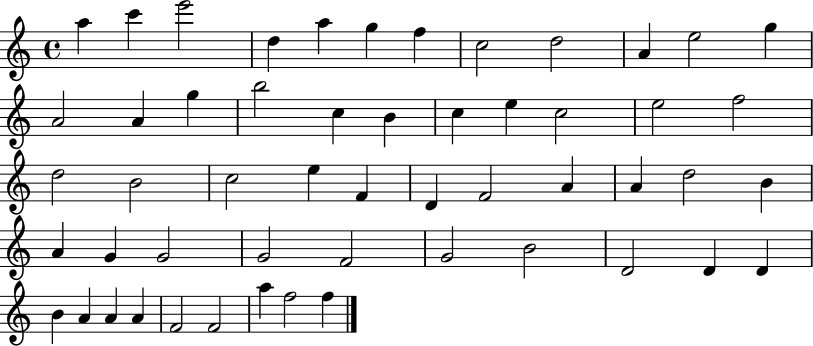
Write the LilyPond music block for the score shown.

{
  \clef treble
  \time 4/4
  \defaultTimeSignature
  \key c \major
  a''4 c'''4 e'''2 | d''4 a''4 g''4 f''4 | c''2 d''2 | a'4 e''2 g''4 | \break a'2 a'4 g''4 | b''2 c''4 b'4 | c''4 e''4 c''2 | e''2 f''2 | \break d''2 b'2 | c''2 e''4 f'4 | d'4 f'2 a'4 | a'4 d''2 b'4 | \break a'4 g'4 g'2 | g'2 f'2 | g'2 b'2 | d'2 d'4 d'4 | \break b'4 a'4 a'4 a'4 | f'2 f'2 | a''4 f''2 f''4 | \bar "|."
}